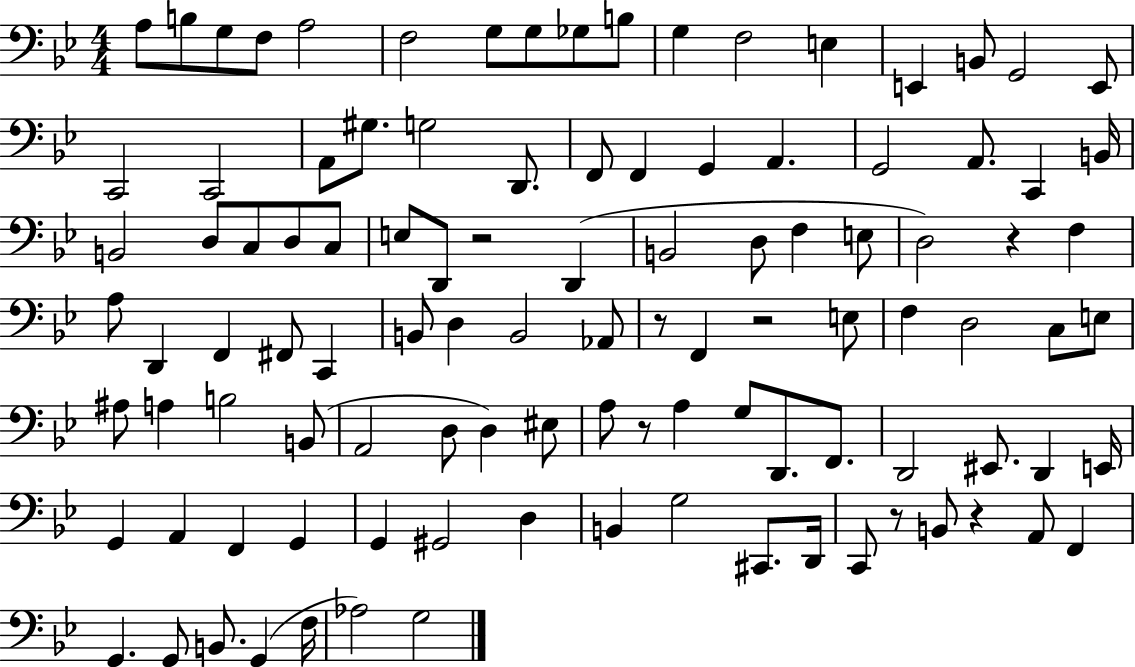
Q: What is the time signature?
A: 4/4